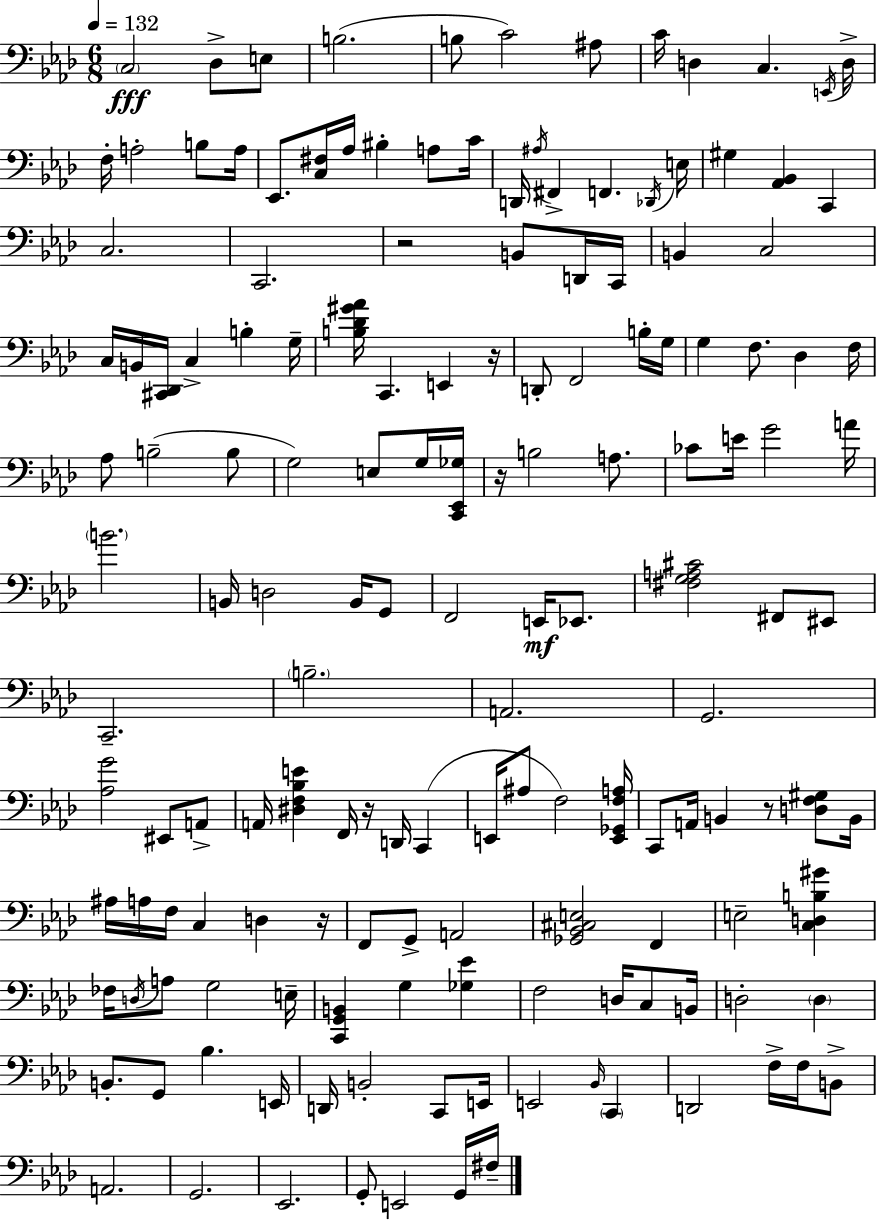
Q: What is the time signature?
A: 6/8